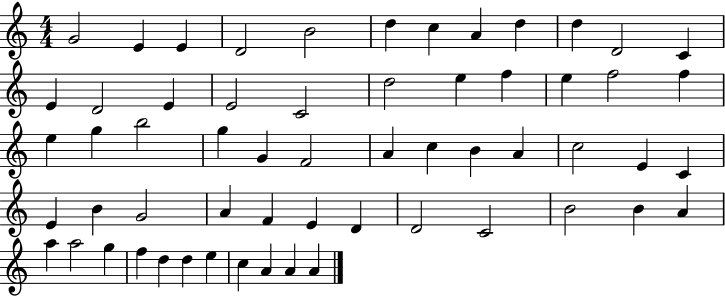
{
  \clef treble
  \numericTimeSignature
  \time 4/4
  \key c \major
  g'2 e'4 e'4 | d'2 b'2 | d''4 c''4 a'4 d''4 | d''4 d'2 c'4 | \break e'4 d'2 e'4 | e'2 c'2 | d''2 e''4 f''4 | e''4 f''2 f''4 | \break e''4 g''4 b''2 | g''4 g'4 f'2 | a'4 c''4 b'4 a'4 | c''2 e'4 c'4 | \break e'4 b'4 g'2 | a'4 f'4 e'4 d'4 | d'2 c'2 | b'2 b'4 a'4 | \break a''4 a''2 g''4 | f''4 d''4 d''4 e''4 | c''4 a'4 a'4 a'4 | \bar "|."
}